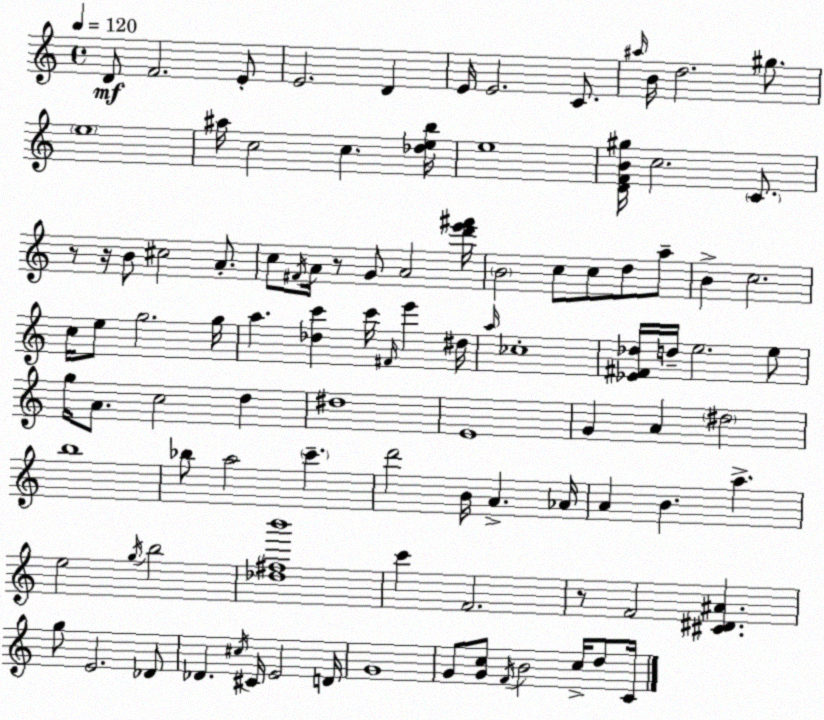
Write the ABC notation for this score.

X:1
T:
M:C
L:1/8
Q:1/4=120
K:C
!mf!D F6 .E | E6 D2 | E/2 E6 C3/2 | {^a/2} B/2 d6 ^g3/2 |
e8 | ^a/2 c4 c3 [_deb]/2 | e8 | [DFB^g]/2 c6 C3/2 |
z z/2 B ^c4 .A3/2 | c {/^F/2} A/2 z G A4 [d'e'^f']/2 | B4 c c d !tenuto!a | !accent!B2 c6 |
c/2 e g6 g/2 | a3 [_dc']2 c'/2 {^F/2} e'2 ^d/2 | {a/2} ._c8 | [_E^F_d]/2 !tenuto!=d/2 =e6 =e |
g/2 A3/2 c4 d2 | ^d8 | E8 | G2 A2 ^d4 |
b8 | _b a4 !tenuto!c'3 | d'4 B/2 !accent!A3 _A/2 | A2 B3 !accent!a3 |
e4 {/g/2} b4 | [_d^fb']8 | c'2 F6 | z F4 [^C^D^A]3 |
g E6 _D | _D3 {/^c/2} ^C/2 E4 =D/2 | G8 | G [Gc] {/F/2} B4 !accent!c/2 d C/2 |]